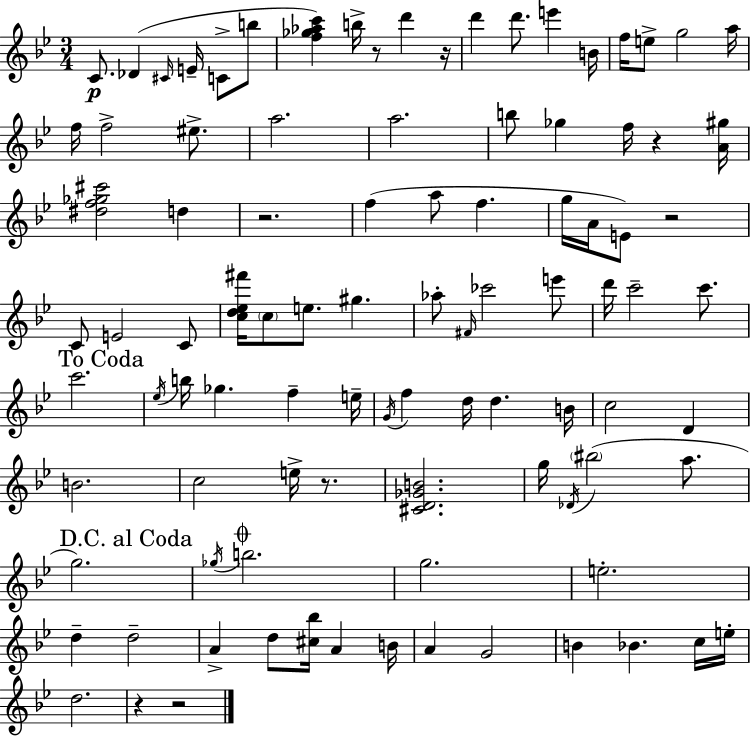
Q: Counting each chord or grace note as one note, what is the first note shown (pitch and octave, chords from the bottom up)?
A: C4